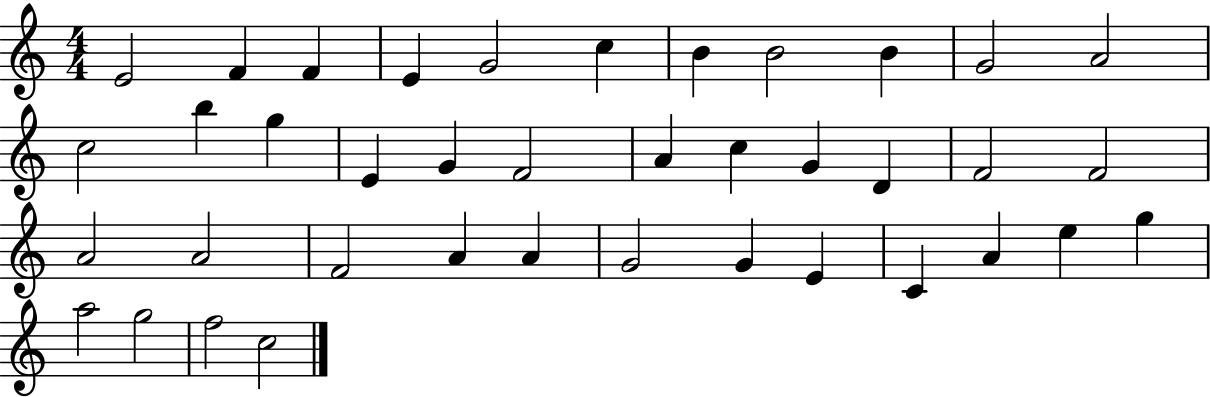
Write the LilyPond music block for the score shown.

{
  \clef treble
  \numericTimeSignature
  \time 4/4
  \key c \major
  e'2 f'4 f'4 | e'4 g'2 c''4 | b'4 b'2 b'4 | g'2 a'2 | \break c''2 b''4 g''4 | e'4 g'4 f'2 | a'4 c''4 g'4 d'4 | f'2 f'2 | \break a'2 a'2 | f'2 a'4 a'4 | g'2 g'4 e'4 | c'4 a'4 e''4 g''4 | \break a''2 g''2 | f''2 c''2 | \bar "|."
}